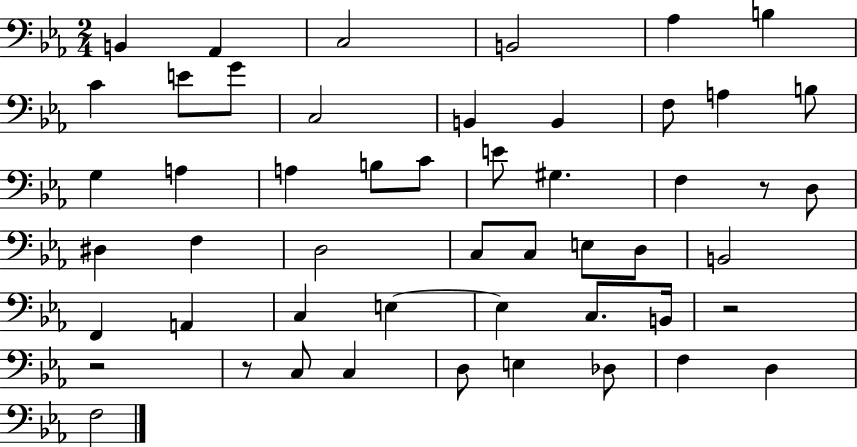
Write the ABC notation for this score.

X:1
T:
M:2/4
L:1/8
K:Eb clef=bass
=B,,2 A,,2 | C,4 | =B,,4 | A,2 =B,2 |
C2 =E G | C,4 | =B,,2 =B,,2 | F, =A,2 =B, |
G,2 =A,2 | =A,2 =B, C | =E ^G,3 | F,2 z D, |
^D,2 F,2 | D,4 | C, C, =E, D, | =B,,4 |
F,,2 =A,,2 | C,2 =E,2- | =E,2 C,3/2 =B,,/2 | z4 |
z4 | z C, C,2 | D, =E,2 _D, | F,2 D,2 |
F,4 |]